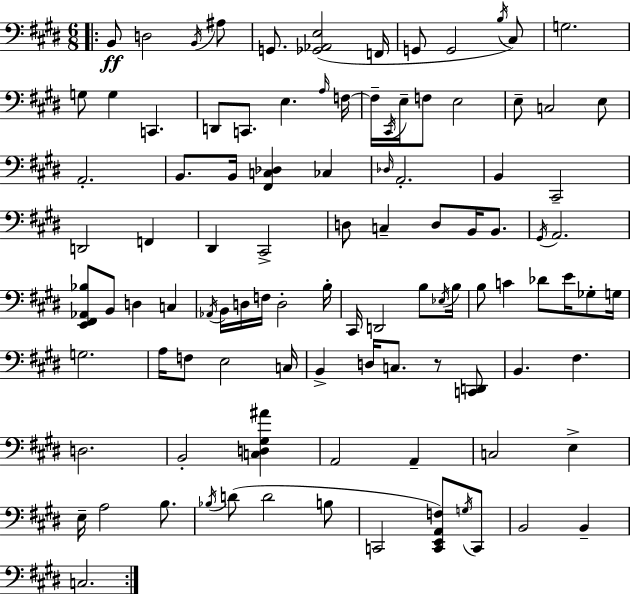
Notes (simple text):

B2/e D3/h {B2/s} A#3/e G2/e. [Gb2,Ab2,E3]/h F2/s G2/e G2/h {B3/s} C#3/e G3/h. G3/e G3/q C2/q. D2/e C2/e. E3/q. {A3/s} F3/s F3/s {C#2/s} E3/s F3/e E3/h E3/e C3/h E3/e A2/h. B2/e. B2/s [F#2,C3,Db3]/q Cb3/q {Db3/s} A2/h. B2/q C#2/h D2/h F2/q D#2/q C#2/h D3/e C3/q D3/e B2/s B2/e. {G#2/s} A2/h. [E2,F#2,Ab2,Bb3]/e B2/e D3/q C3/q {Ab2/s} B2/s D3/s F3/s D3/h B3/s C#2/s D2/h B3/e {Eb3/s} B3/s B3/e C4/q Db4/e E4/s Gb3/e G3/s G3/h. A3/s F3/e E3/h C3/s B2/q D3/s C3/e. R/e [C2,D2]/e B2/q. F#3/q. D3/h. B2/h [C3,D3,G#3,A#4]/q A2/h A2/q C3/h E3/q E3/s A3/h B3/e. {Bb3/s} D4/e D4/h B3/e C2/h [C2,E2,A2,F3]/e {G3/s} C2/e B2/h B2/q C3/h.